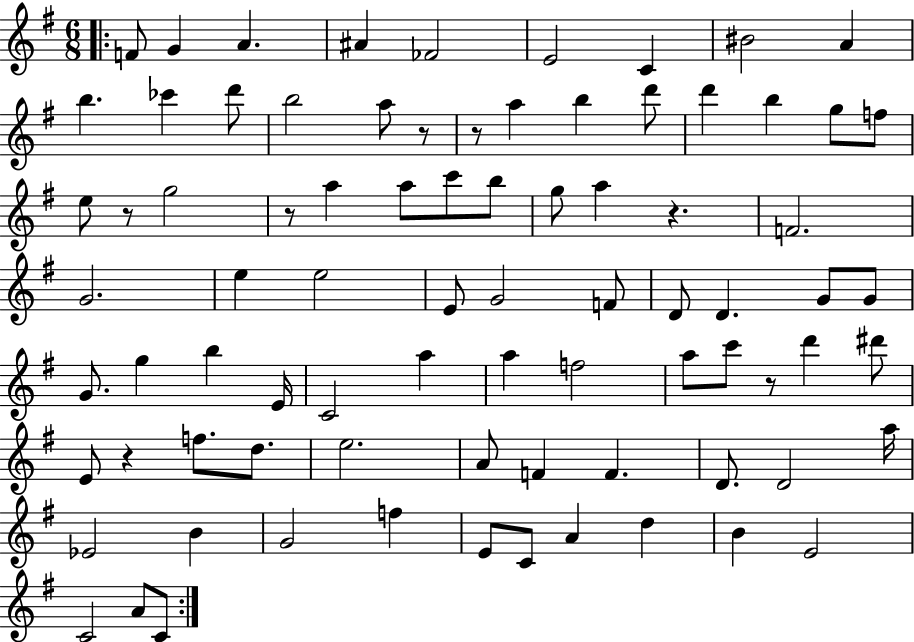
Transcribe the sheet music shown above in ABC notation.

X:1
T:
M:6/8
L:1/8
K:G
|: =F G2 A3 | ^A2 _F4 | E4 C2 | ^B4 A2 |
b3 _c'2 d' | b4 a z | z a2 b2 d' | d'2 b2 g =f |
e z g4 | z a2 a c' b | g a2 z3 | =F6 |
G6 | e2 e4 | E G4 =F | D D3 G G |
G3/2 g2 b2 E/2 | C4 a2 | a2 =f4 | a c' z d'2 ^d' |
E z2 =f3/2 d3/2 | e6 | A =F2 =F3 | D3/2 D4 a/2 |
_E4 B2 | G4 =f2 | E C A2 d2 | B2 E4 |
C4 A C :|